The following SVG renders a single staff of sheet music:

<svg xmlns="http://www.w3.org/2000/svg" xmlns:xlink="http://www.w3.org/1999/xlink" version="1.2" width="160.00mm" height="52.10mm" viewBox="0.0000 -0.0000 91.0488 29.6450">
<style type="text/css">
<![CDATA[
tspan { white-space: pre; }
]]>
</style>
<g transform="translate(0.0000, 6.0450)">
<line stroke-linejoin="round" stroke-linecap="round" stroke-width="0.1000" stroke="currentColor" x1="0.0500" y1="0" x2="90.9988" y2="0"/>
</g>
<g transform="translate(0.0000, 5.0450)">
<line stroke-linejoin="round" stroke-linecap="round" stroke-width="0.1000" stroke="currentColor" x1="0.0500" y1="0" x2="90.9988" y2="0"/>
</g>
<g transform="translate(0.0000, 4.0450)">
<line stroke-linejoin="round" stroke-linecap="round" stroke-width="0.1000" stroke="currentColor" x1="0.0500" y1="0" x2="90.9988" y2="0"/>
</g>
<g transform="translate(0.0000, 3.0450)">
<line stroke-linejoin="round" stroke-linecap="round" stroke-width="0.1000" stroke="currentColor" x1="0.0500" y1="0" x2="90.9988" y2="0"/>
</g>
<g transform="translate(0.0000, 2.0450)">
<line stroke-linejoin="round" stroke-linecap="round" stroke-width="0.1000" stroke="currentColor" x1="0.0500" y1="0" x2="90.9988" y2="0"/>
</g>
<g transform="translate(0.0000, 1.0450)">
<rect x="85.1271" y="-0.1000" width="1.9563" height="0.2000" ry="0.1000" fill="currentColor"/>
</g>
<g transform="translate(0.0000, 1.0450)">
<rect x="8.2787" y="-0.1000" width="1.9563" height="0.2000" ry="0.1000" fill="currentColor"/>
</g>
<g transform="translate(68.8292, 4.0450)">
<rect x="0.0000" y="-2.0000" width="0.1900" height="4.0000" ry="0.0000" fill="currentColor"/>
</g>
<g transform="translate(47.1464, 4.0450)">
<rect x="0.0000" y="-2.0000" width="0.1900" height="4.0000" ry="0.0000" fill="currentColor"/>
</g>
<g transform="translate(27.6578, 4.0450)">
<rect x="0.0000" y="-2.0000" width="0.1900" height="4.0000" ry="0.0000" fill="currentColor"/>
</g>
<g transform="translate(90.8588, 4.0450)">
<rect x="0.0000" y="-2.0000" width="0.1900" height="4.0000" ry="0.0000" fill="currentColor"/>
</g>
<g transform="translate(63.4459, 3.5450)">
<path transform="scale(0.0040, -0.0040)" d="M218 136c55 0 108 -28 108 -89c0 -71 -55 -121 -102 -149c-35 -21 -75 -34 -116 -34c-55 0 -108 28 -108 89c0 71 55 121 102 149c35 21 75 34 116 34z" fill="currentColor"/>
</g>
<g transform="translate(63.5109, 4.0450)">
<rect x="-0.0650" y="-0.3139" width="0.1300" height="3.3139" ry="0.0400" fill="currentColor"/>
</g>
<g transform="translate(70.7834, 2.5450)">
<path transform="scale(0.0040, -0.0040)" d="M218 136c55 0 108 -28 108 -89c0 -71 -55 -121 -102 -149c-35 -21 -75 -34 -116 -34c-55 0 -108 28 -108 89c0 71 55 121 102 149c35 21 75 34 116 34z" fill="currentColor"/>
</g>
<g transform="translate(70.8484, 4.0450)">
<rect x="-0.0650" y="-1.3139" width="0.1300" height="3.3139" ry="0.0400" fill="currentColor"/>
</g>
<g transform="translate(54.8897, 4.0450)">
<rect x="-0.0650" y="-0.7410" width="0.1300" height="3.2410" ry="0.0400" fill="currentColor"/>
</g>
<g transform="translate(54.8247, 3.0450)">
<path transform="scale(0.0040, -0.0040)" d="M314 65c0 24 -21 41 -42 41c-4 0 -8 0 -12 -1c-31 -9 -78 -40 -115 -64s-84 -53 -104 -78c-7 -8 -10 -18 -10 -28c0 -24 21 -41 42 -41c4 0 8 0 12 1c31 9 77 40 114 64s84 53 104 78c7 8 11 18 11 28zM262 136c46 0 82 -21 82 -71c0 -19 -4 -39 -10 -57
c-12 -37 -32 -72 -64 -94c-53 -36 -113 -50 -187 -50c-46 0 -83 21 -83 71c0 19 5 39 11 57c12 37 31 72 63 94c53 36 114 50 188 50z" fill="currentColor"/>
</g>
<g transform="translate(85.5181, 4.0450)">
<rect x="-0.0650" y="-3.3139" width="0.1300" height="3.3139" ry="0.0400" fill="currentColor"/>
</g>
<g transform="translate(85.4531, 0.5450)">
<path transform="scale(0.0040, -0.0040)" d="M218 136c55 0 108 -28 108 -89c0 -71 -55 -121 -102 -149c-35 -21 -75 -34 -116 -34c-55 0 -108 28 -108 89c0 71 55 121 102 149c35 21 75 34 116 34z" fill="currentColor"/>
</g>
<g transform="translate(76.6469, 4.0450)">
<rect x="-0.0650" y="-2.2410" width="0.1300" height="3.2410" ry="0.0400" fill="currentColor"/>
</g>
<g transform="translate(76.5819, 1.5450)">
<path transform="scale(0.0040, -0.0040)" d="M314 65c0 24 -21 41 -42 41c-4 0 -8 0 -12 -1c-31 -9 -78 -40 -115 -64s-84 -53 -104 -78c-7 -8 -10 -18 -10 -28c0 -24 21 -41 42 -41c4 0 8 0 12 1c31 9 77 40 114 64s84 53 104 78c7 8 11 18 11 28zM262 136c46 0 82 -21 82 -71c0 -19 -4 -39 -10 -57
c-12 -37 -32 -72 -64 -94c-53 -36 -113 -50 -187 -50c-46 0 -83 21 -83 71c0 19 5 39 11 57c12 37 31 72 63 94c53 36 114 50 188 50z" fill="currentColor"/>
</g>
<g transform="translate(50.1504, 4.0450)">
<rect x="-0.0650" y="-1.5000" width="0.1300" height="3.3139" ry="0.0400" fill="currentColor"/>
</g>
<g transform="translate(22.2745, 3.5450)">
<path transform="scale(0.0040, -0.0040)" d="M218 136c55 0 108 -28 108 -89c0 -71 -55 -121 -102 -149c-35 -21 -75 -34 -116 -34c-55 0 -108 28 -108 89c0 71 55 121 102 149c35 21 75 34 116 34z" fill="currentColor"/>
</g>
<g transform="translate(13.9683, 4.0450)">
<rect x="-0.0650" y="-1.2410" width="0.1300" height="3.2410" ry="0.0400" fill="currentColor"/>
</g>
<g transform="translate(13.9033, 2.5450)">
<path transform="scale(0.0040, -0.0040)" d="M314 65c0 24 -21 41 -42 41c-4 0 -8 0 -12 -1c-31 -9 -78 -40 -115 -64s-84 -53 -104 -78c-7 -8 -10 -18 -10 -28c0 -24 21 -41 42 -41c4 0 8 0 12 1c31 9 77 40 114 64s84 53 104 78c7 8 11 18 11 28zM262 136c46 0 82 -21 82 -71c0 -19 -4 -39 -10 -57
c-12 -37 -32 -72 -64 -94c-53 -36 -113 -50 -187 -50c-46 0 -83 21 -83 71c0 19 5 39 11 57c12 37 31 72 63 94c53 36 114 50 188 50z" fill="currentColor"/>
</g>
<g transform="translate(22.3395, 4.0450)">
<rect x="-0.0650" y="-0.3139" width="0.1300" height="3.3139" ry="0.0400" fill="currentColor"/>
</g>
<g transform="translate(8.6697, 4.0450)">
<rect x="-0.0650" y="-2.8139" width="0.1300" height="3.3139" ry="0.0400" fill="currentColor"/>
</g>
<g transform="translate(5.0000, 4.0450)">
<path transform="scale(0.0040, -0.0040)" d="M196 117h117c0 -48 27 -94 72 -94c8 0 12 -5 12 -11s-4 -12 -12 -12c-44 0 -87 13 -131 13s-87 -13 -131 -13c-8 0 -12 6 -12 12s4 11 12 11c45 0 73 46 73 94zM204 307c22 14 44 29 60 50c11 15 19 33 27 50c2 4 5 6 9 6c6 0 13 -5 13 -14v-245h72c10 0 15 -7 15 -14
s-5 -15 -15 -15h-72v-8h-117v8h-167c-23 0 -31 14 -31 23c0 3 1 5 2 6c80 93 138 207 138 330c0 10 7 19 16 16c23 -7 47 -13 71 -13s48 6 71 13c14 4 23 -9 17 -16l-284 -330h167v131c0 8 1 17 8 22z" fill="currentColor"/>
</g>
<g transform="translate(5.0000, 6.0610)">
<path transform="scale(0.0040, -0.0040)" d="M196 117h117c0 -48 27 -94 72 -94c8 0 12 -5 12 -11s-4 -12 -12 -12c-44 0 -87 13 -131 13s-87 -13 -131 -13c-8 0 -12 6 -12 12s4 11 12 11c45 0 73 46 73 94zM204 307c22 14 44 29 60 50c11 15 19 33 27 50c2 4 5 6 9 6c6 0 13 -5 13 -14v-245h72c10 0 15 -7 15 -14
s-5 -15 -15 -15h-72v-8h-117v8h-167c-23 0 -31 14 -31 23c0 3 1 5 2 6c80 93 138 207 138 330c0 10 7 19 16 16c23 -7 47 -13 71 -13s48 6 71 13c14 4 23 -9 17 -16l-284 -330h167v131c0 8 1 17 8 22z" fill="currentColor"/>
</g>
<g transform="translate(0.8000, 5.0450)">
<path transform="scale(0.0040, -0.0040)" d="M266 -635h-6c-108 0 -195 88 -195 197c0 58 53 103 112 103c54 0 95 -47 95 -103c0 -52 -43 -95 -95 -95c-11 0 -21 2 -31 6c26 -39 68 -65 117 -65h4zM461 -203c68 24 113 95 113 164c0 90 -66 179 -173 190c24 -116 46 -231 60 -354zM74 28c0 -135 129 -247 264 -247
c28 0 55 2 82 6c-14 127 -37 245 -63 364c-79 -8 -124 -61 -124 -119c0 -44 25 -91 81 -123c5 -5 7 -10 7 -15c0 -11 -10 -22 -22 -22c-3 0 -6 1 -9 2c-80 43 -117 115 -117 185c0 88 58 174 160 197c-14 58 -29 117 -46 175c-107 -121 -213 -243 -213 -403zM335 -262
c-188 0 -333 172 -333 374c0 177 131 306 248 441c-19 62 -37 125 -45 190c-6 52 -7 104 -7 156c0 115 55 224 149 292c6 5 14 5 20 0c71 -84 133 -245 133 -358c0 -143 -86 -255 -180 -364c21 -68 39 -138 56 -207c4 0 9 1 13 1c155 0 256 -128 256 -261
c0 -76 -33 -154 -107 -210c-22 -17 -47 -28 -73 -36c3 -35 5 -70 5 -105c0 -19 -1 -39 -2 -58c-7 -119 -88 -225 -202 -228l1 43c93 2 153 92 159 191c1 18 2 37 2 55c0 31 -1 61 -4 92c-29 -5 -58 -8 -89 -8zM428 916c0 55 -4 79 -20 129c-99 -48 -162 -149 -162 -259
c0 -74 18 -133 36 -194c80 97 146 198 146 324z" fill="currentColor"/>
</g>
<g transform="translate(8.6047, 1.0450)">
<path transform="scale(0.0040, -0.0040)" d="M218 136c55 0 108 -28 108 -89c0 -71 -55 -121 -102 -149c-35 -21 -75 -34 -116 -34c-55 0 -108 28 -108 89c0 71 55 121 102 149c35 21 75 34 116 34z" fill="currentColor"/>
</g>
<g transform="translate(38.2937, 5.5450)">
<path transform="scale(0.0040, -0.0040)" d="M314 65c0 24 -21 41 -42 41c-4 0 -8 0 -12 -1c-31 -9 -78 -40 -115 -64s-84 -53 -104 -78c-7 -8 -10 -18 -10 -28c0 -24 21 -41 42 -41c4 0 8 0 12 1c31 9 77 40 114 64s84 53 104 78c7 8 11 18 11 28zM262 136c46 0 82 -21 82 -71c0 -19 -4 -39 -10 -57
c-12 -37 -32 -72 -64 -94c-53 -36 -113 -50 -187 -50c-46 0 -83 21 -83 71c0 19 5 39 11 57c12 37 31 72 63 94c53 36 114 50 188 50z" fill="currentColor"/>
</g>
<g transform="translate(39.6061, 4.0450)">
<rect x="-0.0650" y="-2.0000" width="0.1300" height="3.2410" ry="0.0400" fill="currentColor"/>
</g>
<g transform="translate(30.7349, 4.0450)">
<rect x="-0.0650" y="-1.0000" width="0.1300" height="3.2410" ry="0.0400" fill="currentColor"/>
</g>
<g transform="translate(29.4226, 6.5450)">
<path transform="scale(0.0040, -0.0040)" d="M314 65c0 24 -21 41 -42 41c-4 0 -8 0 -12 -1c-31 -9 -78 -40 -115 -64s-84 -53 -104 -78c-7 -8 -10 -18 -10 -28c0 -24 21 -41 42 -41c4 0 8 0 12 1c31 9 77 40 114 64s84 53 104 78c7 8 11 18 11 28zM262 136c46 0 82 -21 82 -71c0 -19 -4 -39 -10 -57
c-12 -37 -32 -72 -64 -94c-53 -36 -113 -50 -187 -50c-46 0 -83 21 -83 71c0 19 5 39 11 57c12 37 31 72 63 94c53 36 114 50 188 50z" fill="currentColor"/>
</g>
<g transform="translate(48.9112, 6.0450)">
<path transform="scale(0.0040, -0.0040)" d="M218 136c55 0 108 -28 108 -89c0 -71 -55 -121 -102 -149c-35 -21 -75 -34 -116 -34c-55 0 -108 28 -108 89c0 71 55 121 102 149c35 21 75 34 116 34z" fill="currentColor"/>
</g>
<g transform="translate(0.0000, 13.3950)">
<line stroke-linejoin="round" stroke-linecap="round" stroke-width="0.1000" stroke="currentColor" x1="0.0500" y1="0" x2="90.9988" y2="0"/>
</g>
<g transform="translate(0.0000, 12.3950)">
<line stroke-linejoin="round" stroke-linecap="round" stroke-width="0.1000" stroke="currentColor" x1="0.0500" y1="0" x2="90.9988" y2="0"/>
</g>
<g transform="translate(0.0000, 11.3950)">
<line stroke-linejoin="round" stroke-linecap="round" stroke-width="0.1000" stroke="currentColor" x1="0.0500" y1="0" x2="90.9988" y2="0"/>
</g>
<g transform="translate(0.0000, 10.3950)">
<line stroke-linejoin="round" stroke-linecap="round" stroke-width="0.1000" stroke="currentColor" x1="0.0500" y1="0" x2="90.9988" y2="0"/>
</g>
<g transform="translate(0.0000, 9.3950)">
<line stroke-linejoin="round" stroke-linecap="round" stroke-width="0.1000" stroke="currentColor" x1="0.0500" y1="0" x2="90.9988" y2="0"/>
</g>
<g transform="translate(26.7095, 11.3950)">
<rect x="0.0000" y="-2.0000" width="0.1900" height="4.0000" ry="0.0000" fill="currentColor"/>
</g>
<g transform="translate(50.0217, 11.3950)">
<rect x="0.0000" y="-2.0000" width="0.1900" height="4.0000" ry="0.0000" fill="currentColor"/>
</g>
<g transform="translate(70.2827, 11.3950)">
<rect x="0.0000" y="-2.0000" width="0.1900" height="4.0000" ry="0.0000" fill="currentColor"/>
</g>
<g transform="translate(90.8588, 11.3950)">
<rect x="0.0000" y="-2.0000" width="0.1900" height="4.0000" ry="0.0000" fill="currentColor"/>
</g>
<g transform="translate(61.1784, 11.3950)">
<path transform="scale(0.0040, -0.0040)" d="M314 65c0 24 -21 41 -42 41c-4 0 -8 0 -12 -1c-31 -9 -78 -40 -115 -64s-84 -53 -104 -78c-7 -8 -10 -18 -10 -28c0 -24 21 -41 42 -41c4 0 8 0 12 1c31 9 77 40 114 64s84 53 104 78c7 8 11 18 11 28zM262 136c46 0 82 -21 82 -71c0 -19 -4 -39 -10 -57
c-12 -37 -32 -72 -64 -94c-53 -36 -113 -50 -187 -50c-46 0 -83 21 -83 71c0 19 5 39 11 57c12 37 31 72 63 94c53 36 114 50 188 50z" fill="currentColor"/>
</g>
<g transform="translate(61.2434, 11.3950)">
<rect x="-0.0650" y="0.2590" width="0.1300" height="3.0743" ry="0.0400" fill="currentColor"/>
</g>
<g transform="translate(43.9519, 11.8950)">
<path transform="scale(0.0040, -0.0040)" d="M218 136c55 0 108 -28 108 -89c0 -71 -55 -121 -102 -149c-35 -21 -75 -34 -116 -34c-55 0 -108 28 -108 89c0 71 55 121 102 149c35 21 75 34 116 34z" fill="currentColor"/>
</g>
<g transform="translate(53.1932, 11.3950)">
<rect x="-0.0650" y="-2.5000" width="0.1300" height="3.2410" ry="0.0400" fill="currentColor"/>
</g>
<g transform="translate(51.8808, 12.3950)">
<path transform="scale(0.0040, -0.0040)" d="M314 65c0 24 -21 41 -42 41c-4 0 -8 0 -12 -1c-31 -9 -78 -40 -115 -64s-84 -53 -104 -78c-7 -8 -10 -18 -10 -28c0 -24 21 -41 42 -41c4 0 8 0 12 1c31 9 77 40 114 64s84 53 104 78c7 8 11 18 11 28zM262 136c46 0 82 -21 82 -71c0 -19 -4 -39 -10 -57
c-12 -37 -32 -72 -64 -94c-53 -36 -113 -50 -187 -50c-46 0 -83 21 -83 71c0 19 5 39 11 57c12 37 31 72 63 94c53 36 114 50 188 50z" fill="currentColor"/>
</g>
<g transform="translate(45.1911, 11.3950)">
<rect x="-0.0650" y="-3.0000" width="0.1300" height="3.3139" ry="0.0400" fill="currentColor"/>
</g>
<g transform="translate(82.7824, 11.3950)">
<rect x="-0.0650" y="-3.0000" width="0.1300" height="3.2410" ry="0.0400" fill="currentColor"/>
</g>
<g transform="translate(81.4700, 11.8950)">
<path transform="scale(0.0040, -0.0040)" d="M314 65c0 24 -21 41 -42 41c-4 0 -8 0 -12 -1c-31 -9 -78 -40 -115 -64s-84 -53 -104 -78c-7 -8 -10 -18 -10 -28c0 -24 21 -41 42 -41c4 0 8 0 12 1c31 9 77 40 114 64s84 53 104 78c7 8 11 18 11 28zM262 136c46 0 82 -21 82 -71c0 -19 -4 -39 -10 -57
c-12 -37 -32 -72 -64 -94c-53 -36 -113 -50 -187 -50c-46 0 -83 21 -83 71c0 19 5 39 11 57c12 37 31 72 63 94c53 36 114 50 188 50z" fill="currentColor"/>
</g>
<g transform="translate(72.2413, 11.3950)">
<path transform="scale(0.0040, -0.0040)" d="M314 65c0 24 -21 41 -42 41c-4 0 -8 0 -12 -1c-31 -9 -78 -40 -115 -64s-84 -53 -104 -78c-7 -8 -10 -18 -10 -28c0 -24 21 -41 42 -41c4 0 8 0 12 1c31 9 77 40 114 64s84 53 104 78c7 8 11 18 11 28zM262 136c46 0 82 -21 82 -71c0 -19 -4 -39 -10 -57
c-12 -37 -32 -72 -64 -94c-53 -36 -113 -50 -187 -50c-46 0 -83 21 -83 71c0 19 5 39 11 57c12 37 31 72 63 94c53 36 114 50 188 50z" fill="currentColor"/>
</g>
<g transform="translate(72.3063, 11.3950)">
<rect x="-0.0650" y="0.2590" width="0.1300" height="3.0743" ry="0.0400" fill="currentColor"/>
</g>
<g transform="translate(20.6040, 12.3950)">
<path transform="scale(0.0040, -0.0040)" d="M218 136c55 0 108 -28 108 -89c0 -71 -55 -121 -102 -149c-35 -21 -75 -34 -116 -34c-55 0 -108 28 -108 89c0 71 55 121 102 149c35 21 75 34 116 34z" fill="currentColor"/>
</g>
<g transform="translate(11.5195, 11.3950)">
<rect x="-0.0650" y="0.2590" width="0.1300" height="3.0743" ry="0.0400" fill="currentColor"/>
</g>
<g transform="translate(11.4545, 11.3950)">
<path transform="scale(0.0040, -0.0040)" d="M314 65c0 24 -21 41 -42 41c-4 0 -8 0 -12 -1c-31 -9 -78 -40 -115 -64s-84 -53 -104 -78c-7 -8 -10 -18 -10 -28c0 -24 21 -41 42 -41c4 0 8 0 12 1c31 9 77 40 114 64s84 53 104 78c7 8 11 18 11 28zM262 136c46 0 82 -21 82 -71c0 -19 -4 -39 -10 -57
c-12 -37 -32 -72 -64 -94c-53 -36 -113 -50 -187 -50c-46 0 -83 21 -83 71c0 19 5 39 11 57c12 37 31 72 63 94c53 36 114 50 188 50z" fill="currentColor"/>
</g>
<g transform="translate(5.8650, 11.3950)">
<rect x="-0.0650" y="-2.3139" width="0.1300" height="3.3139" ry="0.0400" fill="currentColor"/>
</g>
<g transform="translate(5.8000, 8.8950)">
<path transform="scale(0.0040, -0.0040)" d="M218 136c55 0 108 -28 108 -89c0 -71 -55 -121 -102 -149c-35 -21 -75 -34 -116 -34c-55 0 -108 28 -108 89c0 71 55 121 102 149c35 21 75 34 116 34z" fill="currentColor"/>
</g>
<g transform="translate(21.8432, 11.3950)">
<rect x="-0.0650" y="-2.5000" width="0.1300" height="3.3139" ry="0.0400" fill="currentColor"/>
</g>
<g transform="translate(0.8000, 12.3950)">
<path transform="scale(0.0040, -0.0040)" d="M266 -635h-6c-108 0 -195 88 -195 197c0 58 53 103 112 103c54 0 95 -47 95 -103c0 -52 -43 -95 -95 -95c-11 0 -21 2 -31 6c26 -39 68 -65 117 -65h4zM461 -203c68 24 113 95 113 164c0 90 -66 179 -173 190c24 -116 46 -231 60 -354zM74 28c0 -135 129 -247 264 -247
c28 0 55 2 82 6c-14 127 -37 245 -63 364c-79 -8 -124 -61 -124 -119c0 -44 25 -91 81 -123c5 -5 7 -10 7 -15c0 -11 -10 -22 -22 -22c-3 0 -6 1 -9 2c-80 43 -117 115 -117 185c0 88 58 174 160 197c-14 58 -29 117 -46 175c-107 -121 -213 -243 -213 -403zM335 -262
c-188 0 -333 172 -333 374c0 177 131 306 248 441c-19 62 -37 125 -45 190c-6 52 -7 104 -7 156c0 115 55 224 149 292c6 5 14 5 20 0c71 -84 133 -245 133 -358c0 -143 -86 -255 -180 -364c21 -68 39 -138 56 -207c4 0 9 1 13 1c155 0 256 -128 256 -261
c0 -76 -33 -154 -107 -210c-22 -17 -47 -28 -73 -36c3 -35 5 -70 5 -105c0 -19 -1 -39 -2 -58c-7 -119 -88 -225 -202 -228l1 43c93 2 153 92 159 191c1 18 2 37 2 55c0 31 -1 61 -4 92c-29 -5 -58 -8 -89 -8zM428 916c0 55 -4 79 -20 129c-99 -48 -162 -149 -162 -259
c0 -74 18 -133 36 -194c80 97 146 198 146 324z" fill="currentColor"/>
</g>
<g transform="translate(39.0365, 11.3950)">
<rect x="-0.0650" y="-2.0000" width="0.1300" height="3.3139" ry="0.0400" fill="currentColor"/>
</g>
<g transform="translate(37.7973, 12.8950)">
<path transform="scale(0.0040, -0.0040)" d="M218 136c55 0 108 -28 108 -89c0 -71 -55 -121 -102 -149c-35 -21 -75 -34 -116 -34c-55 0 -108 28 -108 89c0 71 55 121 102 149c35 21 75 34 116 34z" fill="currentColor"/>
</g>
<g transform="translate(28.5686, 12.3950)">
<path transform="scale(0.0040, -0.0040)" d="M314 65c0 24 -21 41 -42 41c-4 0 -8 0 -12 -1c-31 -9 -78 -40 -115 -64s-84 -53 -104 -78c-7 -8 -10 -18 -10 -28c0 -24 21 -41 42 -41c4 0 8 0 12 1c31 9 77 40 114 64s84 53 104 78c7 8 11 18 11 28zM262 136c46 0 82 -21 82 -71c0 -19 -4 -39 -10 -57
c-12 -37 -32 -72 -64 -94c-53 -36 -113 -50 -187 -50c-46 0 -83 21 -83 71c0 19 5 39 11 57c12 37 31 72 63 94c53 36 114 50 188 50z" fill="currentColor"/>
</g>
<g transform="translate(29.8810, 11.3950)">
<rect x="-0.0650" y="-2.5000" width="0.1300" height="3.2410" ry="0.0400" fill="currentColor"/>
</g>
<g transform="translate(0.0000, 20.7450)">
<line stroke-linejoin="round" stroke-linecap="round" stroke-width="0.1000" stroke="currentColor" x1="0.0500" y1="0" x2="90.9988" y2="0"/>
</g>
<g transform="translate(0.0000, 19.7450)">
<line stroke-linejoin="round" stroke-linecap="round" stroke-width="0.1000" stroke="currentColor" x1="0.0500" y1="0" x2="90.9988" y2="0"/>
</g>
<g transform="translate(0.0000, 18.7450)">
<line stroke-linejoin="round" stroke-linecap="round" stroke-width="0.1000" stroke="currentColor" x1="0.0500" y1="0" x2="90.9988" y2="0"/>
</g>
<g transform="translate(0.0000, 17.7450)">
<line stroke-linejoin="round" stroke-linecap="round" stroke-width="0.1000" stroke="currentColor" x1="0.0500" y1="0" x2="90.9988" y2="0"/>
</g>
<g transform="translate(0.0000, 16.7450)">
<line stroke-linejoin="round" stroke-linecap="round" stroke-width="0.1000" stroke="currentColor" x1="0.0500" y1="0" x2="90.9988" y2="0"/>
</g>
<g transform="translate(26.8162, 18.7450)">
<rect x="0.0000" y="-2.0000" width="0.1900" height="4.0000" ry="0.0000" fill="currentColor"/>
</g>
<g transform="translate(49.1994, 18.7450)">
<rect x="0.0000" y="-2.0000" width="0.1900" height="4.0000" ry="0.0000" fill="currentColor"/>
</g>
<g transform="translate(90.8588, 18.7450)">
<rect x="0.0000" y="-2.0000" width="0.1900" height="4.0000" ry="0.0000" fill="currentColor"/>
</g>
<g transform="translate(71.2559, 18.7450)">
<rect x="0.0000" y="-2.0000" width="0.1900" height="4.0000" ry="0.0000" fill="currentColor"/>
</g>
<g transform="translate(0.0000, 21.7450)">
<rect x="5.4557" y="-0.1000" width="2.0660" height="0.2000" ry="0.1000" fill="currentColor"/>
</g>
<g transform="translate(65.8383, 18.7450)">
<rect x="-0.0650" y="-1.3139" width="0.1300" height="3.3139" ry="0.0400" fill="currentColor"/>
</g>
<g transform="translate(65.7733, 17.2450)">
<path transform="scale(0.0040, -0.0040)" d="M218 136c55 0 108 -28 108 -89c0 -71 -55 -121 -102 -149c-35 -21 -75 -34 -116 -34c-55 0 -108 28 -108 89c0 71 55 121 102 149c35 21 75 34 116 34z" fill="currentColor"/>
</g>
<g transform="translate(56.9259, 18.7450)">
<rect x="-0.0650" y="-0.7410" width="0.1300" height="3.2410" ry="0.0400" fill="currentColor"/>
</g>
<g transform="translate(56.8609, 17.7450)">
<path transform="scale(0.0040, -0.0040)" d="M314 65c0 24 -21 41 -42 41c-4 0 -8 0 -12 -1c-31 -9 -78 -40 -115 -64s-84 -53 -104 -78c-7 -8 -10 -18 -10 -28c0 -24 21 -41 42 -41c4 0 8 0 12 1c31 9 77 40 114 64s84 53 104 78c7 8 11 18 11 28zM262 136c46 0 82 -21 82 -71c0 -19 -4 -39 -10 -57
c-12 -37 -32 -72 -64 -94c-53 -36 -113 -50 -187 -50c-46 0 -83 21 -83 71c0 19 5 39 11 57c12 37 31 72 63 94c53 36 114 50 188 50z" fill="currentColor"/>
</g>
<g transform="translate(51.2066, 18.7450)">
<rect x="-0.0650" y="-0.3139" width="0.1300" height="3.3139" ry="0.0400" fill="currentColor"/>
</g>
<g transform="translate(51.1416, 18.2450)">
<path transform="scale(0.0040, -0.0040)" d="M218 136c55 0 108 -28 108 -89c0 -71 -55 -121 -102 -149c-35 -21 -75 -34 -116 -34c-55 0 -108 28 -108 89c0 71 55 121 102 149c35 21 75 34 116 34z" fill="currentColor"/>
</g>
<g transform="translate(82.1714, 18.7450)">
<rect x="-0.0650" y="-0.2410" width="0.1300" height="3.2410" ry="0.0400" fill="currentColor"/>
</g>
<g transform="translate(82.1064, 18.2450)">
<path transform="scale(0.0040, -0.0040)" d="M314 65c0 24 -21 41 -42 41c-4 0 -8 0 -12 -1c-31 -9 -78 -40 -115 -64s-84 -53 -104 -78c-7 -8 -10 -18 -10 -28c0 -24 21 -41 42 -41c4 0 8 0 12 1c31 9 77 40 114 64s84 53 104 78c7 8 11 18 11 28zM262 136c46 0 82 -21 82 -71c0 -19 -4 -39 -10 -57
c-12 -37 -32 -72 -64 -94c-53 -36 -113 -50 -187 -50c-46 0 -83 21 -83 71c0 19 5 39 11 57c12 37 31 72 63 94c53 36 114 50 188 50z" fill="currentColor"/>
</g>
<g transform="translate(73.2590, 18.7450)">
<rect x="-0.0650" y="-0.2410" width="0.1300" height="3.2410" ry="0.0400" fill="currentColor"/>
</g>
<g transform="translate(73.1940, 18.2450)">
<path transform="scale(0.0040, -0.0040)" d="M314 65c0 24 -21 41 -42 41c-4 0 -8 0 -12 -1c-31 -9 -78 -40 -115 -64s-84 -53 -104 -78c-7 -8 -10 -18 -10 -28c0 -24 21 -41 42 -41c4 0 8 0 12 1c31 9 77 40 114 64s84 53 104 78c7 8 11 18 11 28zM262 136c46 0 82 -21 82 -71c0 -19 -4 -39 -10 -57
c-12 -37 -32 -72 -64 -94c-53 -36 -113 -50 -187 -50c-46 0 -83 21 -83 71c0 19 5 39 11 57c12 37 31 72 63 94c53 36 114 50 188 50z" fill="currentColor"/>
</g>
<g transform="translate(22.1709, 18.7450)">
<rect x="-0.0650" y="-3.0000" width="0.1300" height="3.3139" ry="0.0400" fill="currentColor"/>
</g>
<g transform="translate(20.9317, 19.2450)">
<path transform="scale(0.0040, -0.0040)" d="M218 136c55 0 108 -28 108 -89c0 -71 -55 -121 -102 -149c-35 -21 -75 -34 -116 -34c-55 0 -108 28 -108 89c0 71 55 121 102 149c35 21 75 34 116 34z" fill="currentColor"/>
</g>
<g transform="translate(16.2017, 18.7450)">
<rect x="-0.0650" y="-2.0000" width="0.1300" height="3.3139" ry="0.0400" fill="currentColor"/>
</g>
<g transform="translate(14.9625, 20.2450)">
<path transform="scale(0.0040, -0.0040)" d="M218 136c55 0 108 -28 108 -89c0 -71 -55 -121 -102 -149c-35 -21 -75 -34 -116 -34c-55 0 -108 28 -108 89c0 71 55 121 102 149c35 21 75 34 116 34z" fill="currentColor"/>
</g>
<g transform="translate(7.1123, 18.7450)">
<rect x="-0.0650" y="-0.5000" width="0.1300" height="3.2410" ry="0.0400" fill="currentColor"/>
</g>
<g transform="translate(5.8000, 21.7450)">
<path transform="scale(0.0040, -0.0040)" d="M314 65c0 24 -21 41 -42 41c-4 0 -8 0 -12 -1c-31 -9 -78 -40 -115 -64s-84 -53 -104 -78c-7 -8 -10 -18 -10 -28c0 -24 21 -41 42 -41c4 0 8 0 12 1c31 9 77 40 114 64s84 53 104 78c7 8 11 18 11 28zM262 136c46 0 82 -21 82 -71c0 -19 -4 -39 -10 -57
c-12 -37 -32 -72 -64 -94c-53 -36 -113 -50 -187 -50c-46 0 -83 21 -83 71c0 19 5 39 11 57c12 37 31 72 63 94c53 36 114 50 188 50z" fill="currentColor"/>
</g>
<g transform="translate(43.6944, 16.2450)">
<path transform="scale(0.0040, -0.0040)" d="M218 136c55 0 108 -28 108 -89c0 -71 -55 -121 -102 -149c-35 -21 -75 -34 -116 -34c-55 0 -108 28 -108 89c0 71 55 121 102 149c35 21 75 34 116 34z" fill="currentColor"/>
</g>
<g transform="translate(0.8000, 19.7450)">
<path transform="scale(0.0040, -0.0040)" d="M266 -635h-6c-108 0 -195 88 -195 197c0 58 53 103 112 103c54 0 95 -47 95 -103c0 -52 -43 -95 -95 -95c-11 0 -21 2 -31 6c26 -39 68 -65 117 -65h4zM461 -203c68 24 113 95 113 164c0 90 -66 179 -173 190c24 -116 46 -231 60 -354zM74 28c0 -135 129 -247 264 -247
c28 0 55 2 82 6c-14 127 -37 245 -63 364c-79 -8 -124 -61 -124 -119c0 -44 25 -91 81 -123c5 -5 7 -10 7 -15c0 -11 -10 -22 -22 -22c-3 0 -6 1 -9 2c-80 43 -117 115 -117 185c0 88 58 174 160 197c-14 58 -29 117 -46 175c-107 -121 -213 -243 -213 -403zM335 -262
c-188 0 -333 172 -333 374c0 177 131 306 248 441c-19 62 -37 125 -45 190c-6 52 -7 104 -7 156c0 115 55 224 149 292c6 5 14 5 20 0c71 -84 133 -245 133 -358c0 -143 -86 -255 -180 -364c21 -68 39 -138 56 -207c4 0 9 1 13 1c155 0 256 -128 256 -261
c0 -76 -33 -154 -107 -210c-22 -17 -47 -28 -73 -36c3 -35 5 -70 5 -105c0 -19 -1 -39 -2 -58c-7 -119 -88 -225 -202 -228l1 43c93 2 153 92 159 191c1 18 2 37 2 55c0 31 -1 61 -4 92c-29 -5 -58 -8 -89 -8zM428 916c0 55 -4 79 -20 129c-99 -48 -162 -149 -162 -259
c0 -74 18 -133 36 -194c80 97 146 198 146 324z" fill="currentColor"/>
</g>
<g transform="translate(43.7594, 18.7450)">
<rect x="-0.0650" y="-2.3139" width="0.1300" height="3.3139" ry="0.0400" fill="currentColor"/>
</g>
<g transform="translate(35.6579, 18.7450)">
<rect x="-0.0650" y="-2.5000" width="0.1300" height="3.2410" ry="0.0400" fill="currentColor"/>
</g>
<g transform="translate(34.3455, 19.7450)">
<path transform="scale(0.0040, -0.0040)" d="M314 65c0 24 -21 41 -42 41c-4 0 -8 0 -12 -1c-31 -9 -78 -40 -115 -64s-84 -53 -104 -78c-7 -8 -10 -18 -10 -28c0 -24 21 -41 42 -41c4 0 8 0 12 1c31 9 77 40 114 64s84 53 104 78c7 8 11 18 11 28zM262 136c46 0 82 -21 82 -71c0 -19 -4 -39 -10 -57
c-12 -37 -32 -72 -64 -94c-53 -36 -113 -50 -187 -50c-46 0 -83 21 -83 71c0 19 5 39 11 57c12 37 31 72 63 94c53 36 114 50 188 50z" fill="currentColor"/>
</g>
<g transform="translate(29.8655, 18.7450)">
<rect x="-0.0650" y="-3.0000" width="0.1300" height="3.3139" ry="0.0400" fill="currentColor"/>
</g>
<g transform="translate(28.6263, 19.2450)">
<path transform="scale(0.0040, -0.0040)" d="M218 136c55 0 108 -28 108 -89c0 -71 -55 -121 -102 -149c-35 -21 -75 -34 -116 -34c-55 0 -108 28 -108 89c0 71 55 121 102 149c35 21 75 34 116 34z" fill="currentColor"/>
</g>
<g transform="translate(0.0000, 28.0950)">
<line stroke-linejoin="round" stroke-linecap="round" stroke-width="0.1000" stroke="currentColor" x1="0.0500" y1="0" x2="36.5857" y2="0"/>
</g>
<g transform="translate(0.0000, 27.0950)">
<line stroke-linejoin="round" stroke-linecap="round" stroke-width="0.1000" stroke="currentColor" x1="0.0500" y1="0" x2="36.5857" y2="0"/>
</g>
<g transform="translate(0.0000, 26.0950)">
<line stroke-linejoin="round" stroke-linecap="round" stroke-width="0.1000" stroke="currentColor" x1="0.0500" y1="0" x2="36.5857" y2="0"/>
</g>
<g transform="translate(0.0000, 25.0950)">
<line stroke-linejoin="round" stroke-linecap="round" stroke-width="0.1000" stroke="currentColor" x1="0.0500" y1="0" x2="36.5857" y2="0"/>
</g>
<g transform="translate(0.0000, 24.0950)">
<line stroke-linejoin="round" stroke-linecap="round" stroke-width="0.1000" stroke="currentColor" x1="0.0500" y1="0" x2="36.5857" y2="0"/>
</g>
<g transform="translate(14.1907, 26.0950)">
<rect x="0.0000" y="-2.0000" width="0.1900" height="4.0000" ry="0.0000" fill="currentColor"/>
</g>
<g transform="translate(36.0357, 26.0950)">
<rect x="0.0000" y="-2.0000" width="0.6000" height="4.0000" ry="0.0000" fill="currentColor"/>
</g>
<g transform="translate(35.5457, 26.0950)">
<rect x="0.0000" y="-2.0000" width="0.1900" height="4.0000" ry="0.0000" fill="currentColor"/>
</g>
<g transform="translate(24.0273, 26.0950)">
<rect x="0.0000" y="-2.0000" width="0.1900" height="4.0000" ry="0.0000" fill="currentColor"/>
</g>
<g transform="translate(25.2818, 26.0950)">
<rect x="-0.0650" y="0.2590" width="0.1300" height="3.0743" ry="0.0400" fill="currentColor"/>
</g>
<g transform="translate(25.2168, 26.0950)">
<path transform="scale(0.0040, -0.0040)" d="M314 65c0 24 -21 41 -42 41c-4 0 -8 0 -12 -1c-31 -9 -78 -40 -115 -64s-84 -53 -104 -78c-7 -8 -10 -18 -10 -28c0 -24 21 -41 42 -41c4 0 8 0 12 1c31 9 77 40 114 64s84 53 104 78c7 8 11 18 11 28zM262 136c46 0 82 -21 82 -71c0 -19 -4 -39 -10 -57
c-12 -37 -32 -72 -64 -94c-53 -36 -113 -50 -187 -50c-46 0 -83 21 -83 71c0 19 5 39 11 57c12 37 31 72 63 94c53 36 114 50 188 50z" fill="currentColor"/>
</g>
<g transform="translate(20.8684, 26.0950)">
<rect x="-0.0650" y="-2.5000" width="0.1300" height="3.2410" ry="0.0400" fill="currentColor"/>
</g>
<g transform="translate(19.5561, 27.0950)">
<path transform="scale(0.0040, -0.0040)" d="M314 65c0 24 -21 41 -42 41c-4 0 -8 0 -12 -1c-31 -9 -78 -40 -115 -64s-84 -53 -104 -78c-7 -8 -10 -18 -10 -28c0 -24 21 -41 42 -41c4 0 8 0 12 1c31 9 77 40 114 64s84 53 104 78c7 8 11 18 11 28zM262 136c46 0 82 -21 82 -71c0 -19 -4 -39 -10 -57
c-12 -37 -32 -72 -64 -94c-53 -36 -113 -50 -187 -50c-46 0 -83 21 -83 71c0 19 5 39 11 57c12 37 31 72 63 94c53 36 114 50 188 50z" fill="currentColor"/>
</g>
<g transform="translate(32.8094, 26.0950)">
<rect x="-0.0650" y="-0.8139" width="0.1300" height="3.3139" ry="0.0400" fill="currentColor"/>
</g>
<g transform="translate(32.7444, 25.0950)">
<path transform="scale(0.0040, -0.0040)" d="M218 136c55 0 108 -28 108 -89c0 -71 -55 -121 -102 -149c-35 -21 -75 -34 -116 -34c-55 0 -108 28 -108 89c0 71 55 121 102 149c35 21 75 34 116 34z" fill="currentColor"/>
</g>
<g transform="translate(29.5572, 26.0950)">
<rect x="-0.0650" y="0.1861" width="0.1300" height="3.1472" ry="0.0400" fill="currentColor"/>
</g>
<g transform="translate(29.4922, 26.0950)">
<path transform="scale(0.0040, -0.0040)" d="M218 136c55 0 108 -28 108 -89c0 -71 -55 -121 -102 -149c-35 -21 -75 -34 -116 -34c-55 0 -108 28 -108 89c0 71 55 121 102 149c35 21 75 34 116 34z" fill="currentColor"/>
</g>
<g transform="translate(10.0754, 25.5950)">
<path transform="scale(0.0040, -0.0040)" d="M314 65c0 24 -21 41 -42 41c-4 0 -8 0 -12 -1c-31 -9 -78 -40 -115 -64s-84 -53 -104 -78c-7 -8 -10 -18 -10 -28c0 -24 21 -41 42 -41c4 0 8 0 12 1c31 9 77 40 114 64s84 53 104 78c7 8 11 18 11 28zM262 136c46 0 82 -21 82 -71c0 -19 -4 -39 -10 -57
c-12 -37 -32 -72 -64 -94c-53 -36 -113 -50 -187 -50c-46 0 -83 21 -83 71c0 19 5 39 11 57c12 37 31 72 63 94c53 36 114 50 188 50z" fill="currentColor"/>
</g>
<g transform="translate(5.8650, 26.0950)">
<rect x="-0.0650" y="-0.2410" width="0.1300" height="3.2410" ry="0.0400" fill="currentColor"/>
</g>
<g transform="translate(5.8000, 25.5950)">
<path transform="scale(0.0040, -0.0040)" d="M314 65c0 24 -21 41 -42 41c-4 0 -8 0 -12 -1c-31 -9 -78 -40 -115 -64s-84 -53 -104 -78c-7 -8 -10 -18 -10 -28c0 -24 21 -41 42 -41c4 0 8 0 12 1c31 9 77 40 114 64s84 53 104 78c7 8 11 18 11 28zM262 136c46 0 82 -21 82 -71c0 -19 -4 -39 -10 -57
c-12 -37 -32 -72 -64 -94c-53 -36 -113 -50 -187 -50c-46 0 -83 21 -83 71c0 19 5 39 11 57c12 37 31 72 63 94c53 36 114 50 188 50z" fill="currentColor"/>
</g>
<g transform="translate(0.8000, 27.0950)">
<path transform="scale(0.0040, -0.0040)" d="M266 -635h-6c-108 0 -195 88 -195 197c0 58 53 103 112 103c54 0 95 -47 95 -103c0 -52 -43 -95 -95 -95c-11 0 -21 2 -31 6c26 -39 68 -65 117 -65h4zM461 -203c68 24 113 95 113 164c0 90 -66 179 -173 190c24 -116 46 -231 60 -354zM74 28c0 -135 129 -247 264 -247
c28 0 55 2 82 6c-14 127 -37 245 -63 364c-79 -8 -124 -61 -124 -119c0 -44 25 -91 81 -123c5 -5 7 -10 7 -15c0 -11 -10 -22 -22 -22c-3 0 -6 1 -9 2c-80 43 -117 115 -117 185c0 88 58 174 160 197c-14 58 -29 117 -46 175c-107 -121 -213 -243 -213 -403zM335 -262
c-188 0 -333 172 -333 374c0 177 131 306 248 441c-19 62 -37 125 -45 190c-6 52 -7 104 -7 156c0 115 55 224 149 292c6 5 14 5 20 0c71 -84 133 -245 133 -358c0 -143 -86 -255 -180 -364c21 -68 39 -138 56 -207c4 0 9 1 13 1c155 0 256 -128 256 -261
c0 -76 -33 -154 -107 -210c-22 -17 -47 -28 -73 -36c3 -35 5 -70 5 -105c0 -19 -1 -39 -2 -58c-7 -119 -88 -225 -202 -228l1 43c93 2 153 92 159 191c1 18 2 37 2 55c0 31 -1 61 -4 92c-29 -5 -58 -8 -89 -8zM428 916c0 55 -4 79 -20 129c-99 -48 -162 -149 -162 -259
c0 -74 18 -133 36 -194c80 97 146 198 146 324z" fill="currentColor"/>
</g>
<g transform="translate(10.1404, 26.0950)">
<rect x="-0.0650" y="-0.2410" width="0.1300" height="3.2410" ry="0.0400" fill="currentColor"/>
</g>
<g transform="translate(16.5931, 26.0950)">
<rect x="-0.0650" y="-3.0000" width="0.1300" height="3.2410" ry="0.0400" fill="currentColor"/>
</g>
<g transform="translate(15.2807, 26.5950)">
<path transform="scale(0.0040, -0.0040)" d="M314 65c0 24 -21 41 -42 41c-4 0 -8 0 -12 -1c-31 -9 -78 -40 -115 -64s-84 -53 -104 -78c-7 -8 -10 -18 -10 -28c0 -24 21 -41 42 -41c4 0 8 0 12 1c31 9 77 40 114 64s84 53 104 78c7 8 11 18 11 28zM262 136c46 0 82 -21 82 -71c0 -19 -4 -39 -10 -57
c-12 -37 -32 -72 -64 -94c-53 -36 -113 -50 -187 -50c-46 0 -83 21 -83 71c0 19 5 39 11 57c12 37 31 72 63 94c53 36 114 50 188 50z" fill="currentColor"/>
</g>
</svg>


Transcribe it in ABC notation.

X:1
T:
M:4/4
L:1/8
K:C
a2 e4 c2 | D4 F4 | E2 d4 c2 | e2 g4 b2 |
g2 B4 G2 | G4 F2 A2 | G4 B4 | B4 A4 |
C4 F2 A2 | A2 G4 g2 | c2 d4 e2 | c4 c4 |
c4 c4 | A4 G4 | B4 B2 d2 |]